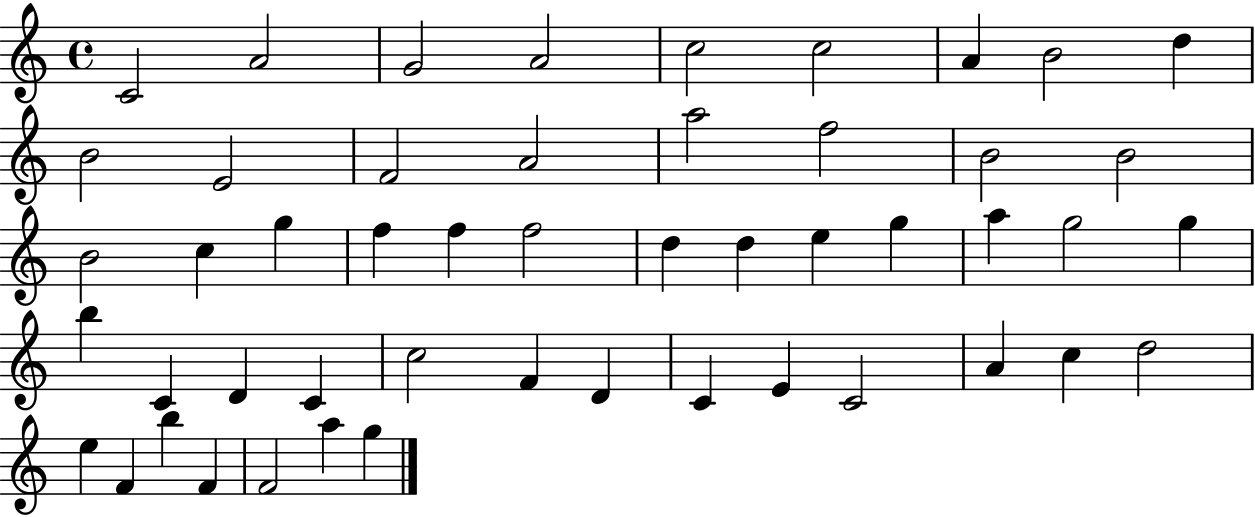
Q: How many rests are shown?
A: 0